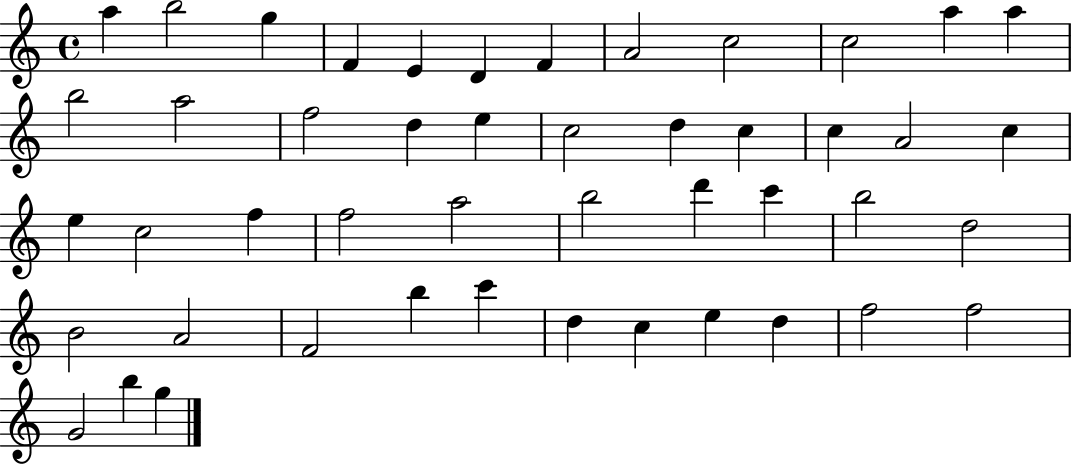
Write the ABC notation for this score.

X:1
T:
M:C
L:1/8
K:C
a2 b4 g2 | F2 E2 D2 F2 | A4 c4 | c4 a2 a2 |
b4 a4 | f4 d2 e2 | c4 d2 c2 | c2 A4 c2 |
e2 c4 f2 | f4 a4 | b4 d'2 c'2 | b4 d4 |
B4 A4 | F4 b2 c'2 | d2 c2 e2 d2 | f4 f4 |
G4 b2 g2 |]